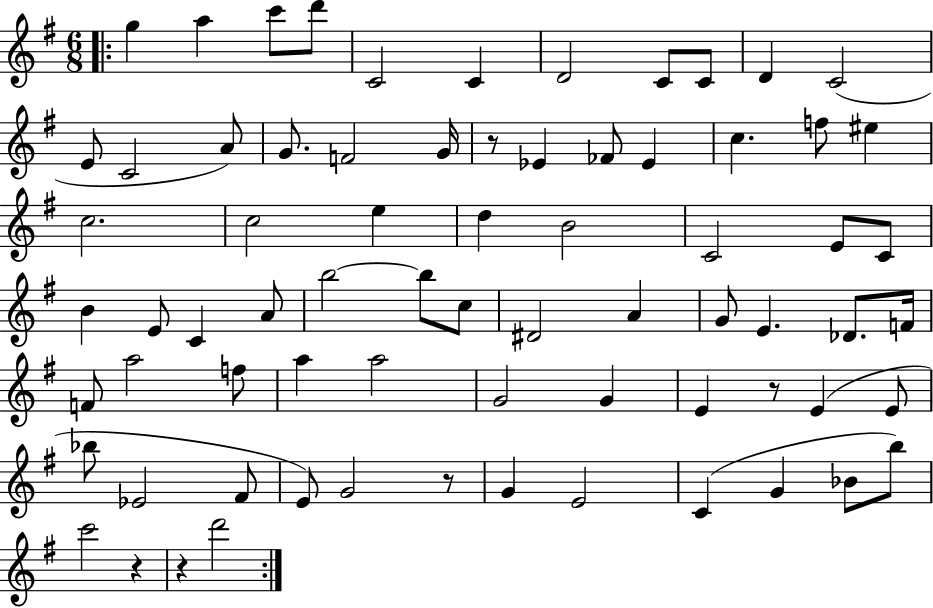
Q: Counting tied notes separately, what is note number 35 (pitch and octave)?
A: A4